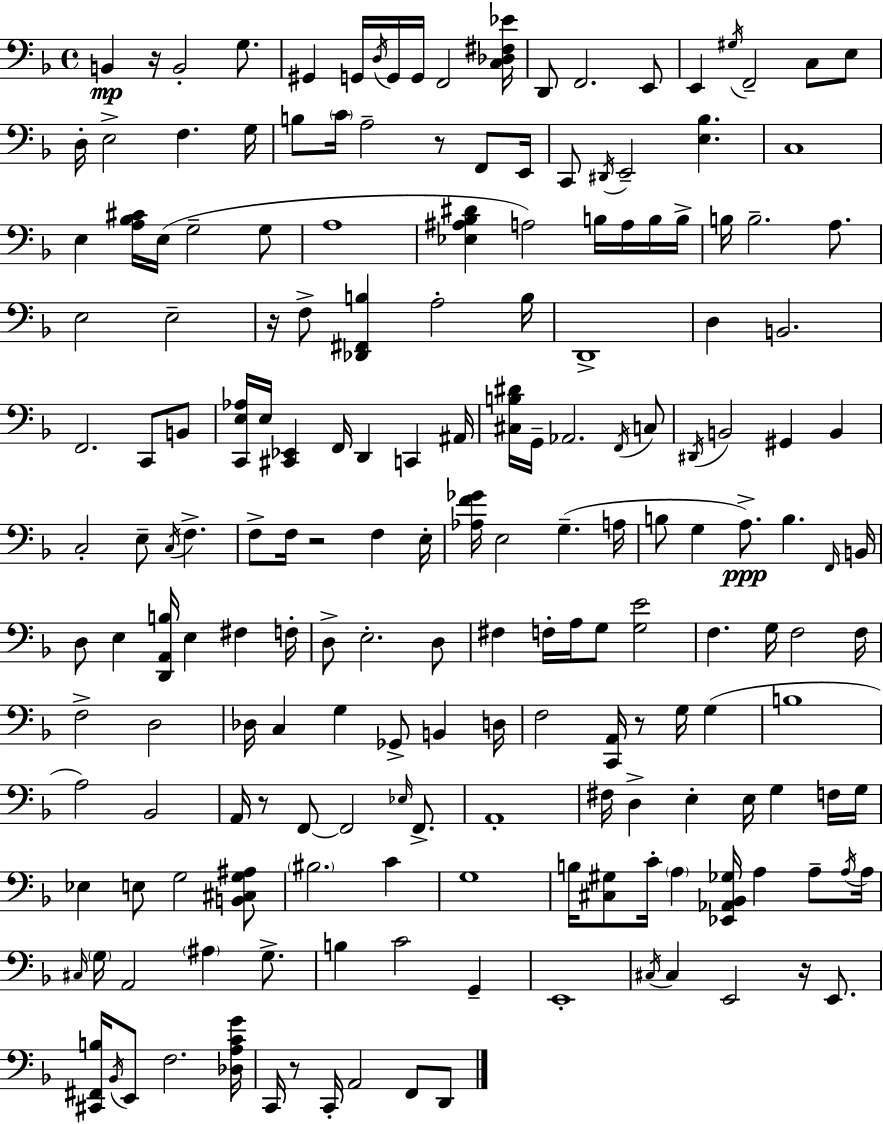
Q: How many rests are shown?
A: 8